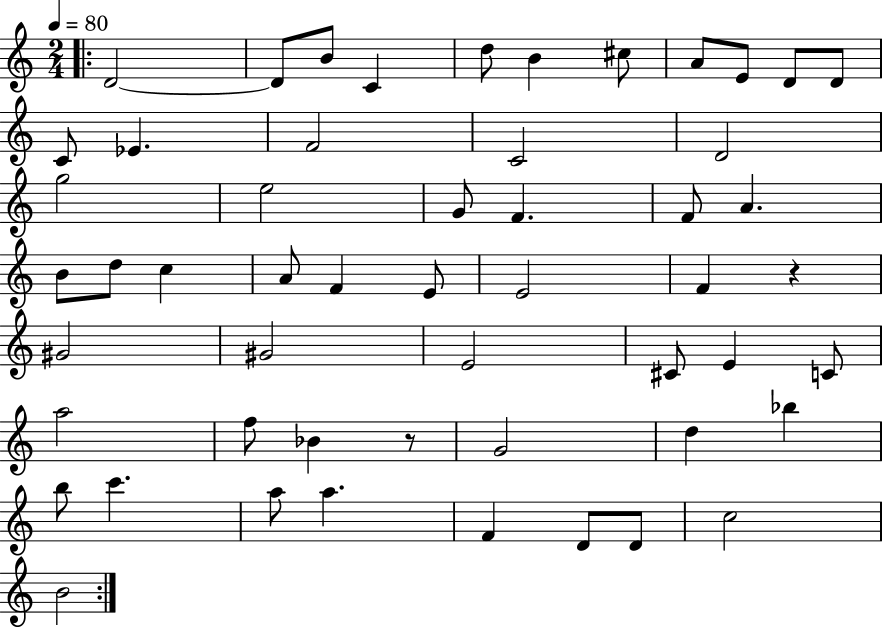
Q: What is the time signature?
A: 2/4